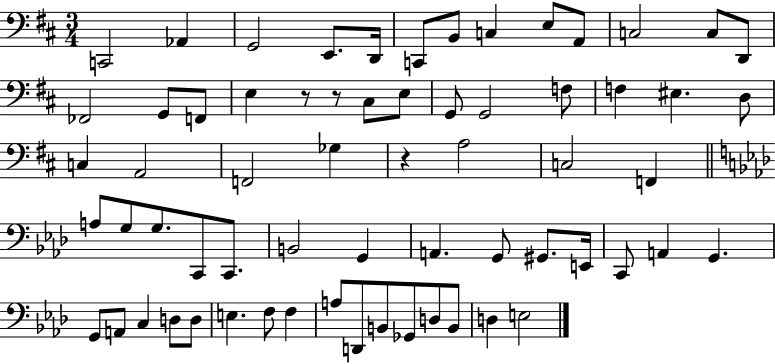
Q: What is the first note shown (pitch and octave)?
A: C2